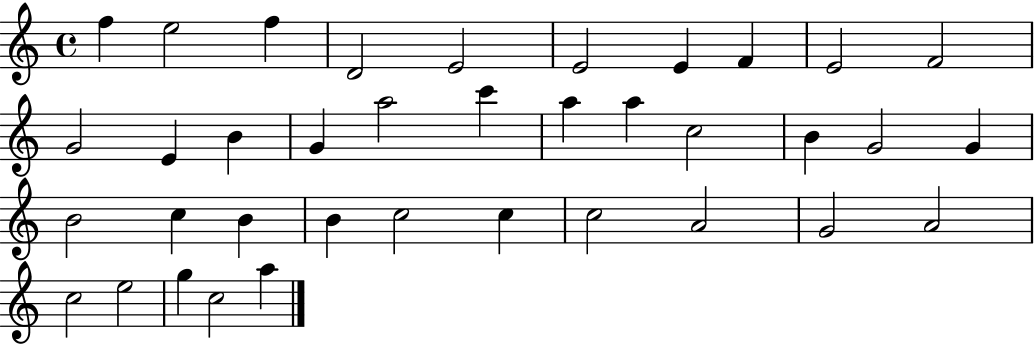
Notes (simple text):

F5/q E5/h F5/q D4/h E4/h E4/h E4/q F4/q E4/h F4/h G4/h E4/q B4/q G4/q A5/h C6/q A5/q A5/q C5/h B4/q G4/h G4/q B4/h C5/q B4/q B4/q C5/h C5/q C5/h A4/h G4/h A4/h C5/h E5/h G5/q C5/h A5/q